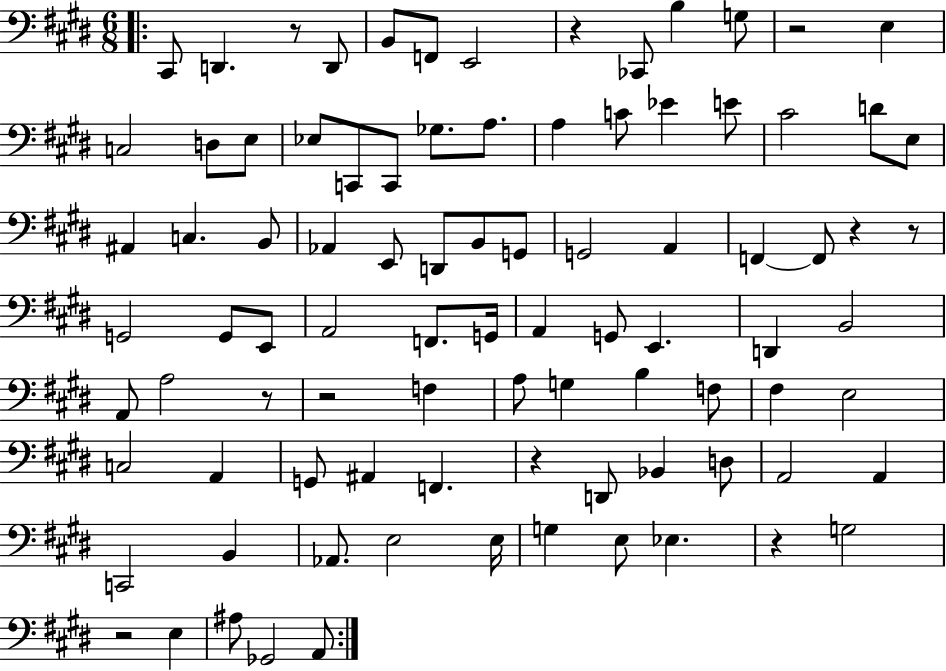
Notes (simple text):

C#2/e D2/q. R/e D2/e B2/e F2/e E2/h R/q Cb2/e B3/q G3/e R/h E3/q C3/h D3/e E3/e Eb3/e C2/e C2/e Gb3/e. A3/e. A3/q C4/e Eb4/q E4/e C#4/h D4/e E3/e A#2/q C3/q. B2/e Ab2/q E2/e D2/e B2/e G2/e G2/h A2/q F2/q F2/e R/q R/e G2/h G2/e E2/e A2/h F2/e. G2/s A2/q G2/e E2/q. D2/q B2/h A2/e A3/h R/e R/h F3/q A3/e G3/q B3/q F3/e F#3/q E3/h C3/h A2/q G2/e A#2/q F2/q. R/q D2/e Bb2/q D3/e A2/h A2/q C2/h B2/q Ab2/e. E3/h E3/s G3/q E3/e Eb3/q. R/q G3/h R/h E3/q A#3/e Gb2/h A2/e